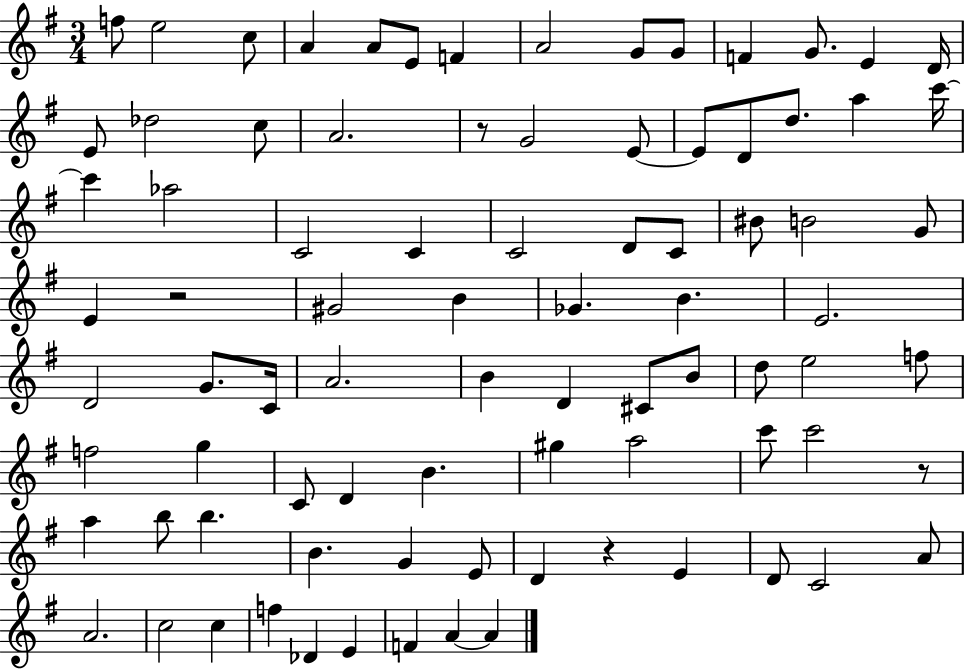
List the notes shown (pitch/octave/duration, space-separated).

F5/e E5/h C5/e A4/q A4/e E4/e F4/q A4/h G4/e G4/e F4/q G4/e. E4/q D4/s E4/e Db5/h C5/e A4/h. R/e G4/h E4/e E4/e D4/e D5/e. A5/q C6/s C6/q Ab5/h C4/h C4/q C4/h D4/e C4/e B#4/e B4/h G4/e E4/q R/h G#4/h B4/q Gb4/q. B4/q. E4/h. D4/h G4/e. C4/s A4/h. B4/q D4/q C#4/e B4/e D5/e E5/h F5/e F5/h G5/q C4/e D4/q B4/q. G#5/q A5/h C6/e C6/h R/e A5/q B5/e B5/q. B4/q. G4/q E4/e D4/q R/q E4/q D4/e C4/h A4/e A4/h. C5/h C5/q F5/q Db4/q E4/q F4/q A4/q A4/q